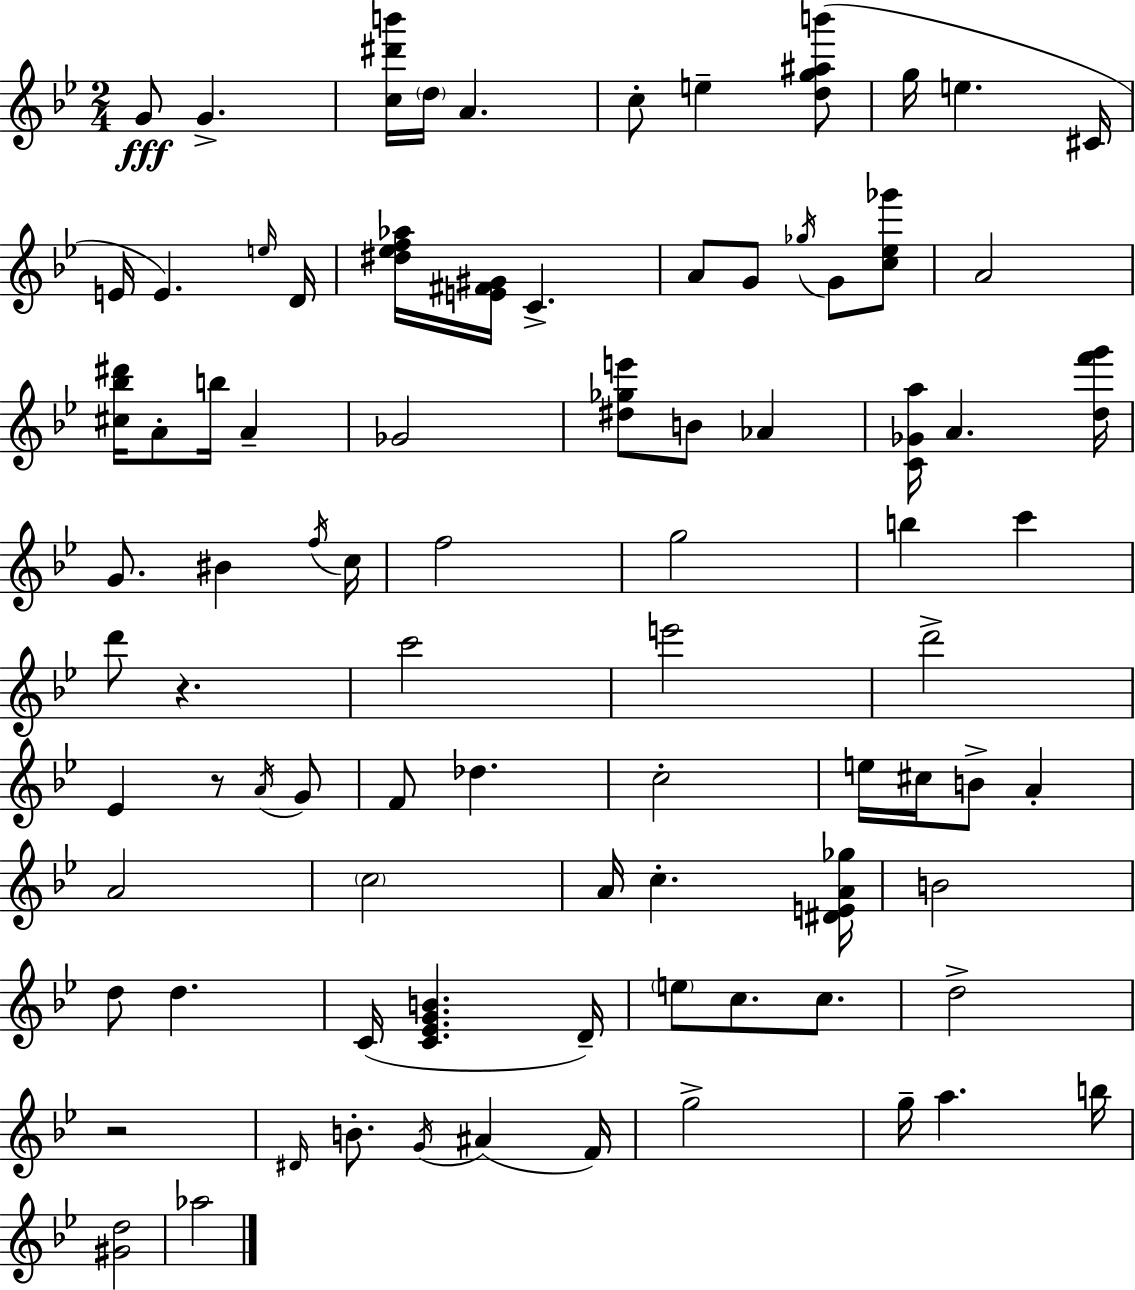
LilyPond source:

{
  \clef treble
  \numericTimeSignature
  \time 2/4
  \key g \minor
  g'8\fff g'4.-> | <c'' dis''' b'''>16 \parenthesize d''16 a'4. | c''8-. e''4-- <d'' g'' ais'' b'''>8( | g''16 e''4. cis'16 | \break e'16 e'4.) \grace { e''16 } d'16 | <dis'' ees'' f'' aes''>16 <e' fis' gis'>16 c'4.-> | a'8 g'8 \acciaccatura { ges''16 } g'8 <c'' ees'' ges'''>8 | a'2 | \break <cis'' bes'' dis'''>16 a'8-. b''16 a'4-- | ges'2 | <dis'' ges'' e'''>8 b'8 aes'4 | <c' ges' a''>16 a'4. <d'' f''' g'''>16 | \break g'8. bis'4 \acciaccatura { f''16 } c''16 | f''2 | g''2 | b''4 c'''4 | \break d'''8 r4. | c'''2 | e'''2 | d'''2-> | \break ees'4 r8 \acciaccatura { a'16 } g'8 | f'8 des''4. | c''2-. | e''16 cis''16 b'8-> a'4-. | \break a'2 | \parenthesize c''2 | a'16 c''4.-. <dis' e' a' ges''>16 | b'2 | \break d''8 d''4. | c'16( <c' ees' g' b'>4. d'16--) | \parenthesize e''8 c''8. c''8. | d''2-> | \break r2 | \grace { dis'16 } b'8.-. \acciaccatura { g'16 }( ais'4 f'16) | g''2-> | g''16-- a''4. b''16 | \break <gis' d''>2 | aes''2 | \bar "|."
}